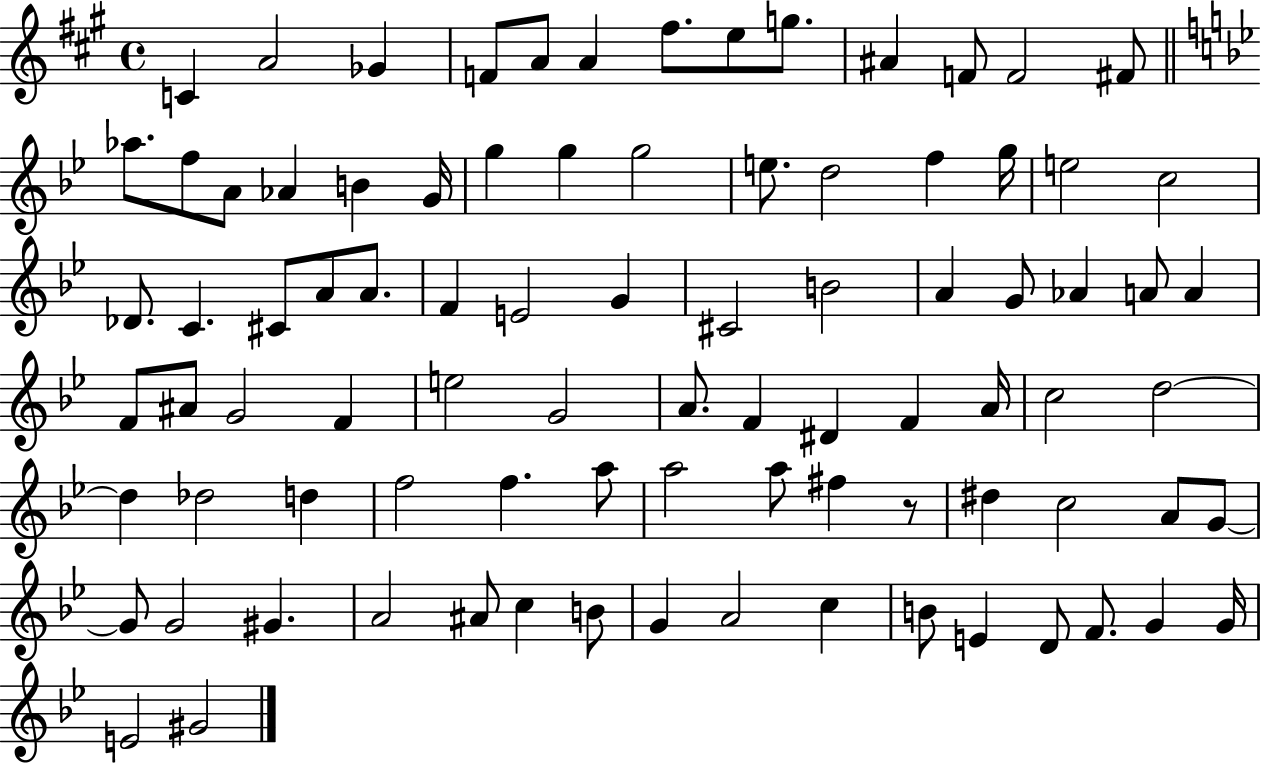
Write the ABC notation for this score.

X:1
T:
M:C
L:1/8
K:A
=C2 A4 _G2 | =F A A2 ^f3/2 e =g3/2 | ^A2 =F =F4 ^F ||
K:Gm
_a3/2 f =A _A2 =B2 G/2 | g2 g2 g4 | =e3/2 d4 f2 g/2 | =e4 c4 |
_D3/2 C3 ^C A A3/2 | F2 =E4 G2 | ^C4 =B4 | A2 G _A2 =A =A2 |
F ^A G4 F2 | =e4 G4 | A3/2 F2 ^D2 F2 A/2 | c4 d4- |
d2 _d4 =d2 | f4 f3 a | a4 a ^f2 z | ^d2 c4 A G- |
G G4 ^G3 | A4 ^A c2 =B | G2 A4 c2 | =B =E2 D F3/2 G2 G/2 |
=E4 ^G4 |]